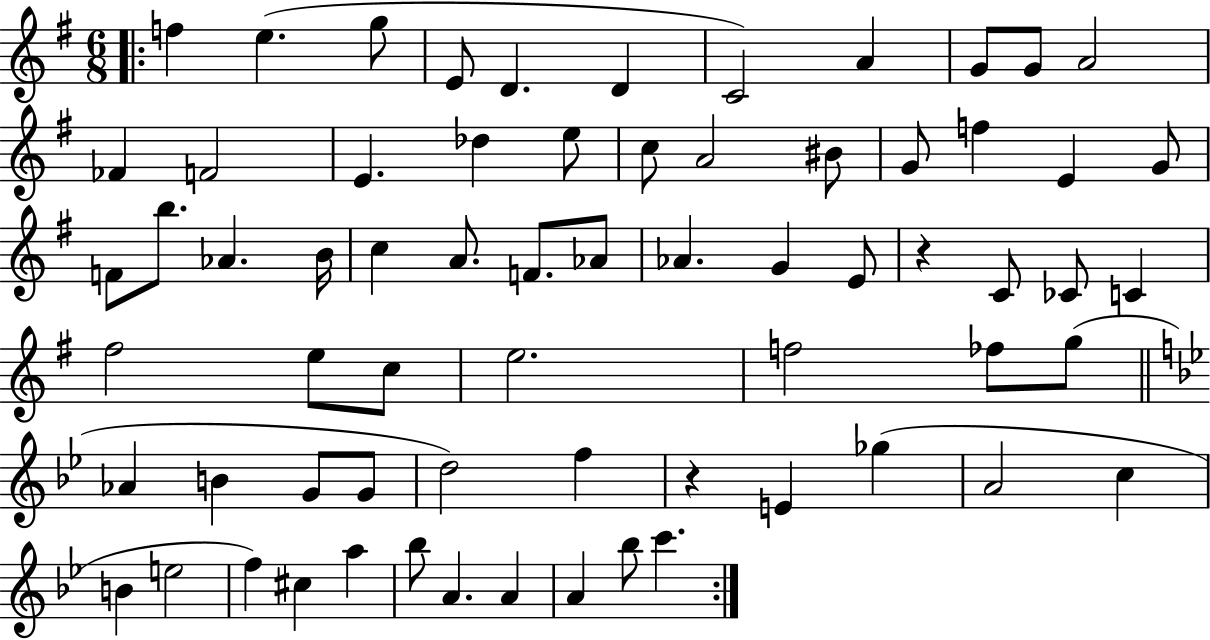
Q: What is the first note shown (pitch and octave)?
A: F5